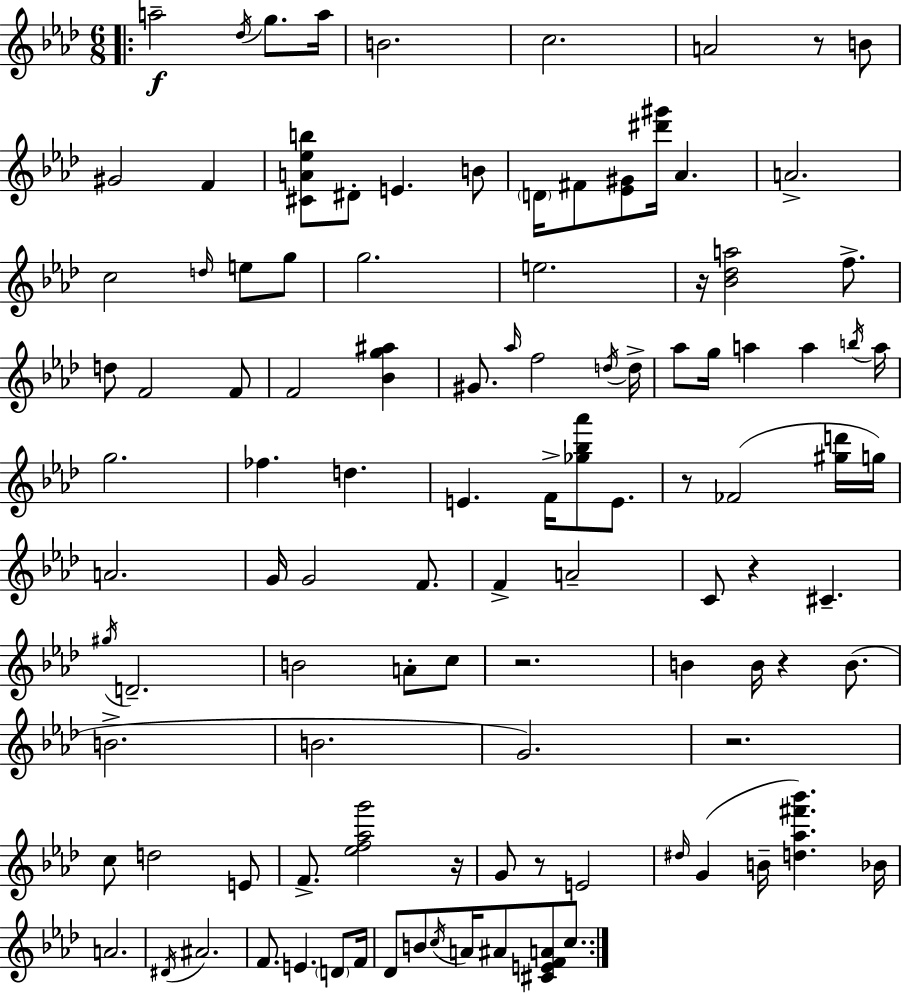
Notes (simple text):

A5/h {Db5/s} G5/e. A5/s B4/h. C5/h. A4/h R/e B4/e G#4/h F4/q [C#4,A4,Eb5,B5]/e D#4/e E4/q. B4/e D4/s F#4/e [Eb4,G#4]/e [D#6,G#6]/s Ab4/q. A4/h. C5/h {D5/s} E5/e G5/e G5/h. E5/h. R/s [Bb4,Db5,A5]/h F5/e. D5/e F4/h F4/e F4/h [Bb4,G5,A#5]/q G#4/e. {Ab5/s} F5/h {D5/s} D5/s Ab5/e G5/s A5/q A5/q {B5/s} A5/s G5/h. Fb5/q. D5/q. E4/q. F4/s [Gb5,Bb5,Ab6]/e E4/e. R/e Fb4/h [G#5,D6]/s G5/s A4/h. G4/s G4/h F4/e. F4/q A4/h C4/e R/q C#4/q. {G#5/s} D4/h. B4/h A4/e C5/e R/h. B4/q B4/s R/q B4/e. B4/h. B4/h. G4/h. R/h. C5/e D5/h E4/e F4/e. [Eb5,F5,Ab5,G6]/h R/s G4/e R/e E4/h {D#5/s} G4/q B4/s [D5,Ab5,F#6,Bb6]/q. Bb4/s A4/h. {D#4/s} A#4/h. F4/e. E4/q. D4/e F4/s Db4/e B4/e {C5/s} A4/s A#4/e [C#4,E4,F4,A4]/e C5/e.